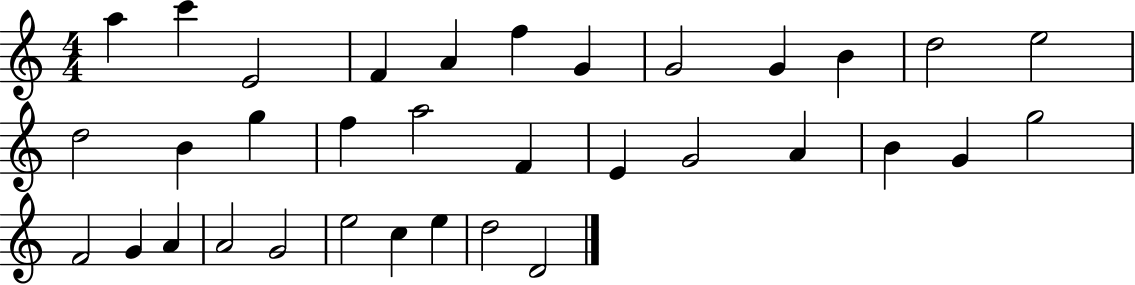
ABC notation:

X:1
T:
M:4/4
L:1/8
K:C
a2 c'2 E4 | F2 A2 f2 G2 | G4 G2 B2 | d4 e4 |
d4 B2 g2 | f2 a4 F2 | E2 G4 A2 | B2 G2 g4 |
F4 G2 A2 | A4 G4 | e4 c2 e2 | d4 D4 |]